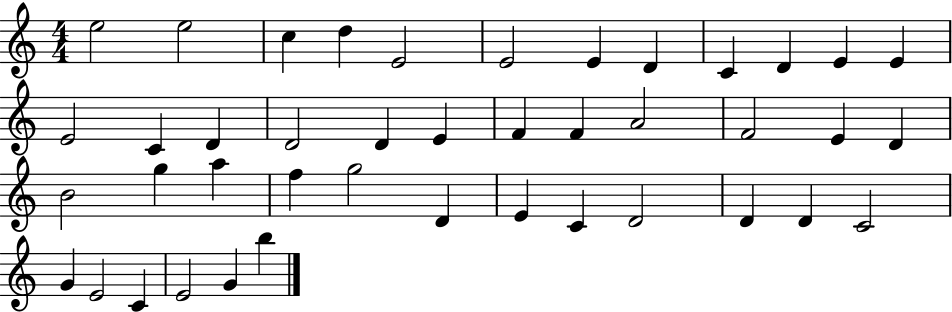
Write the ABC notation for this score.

X:1
T:
M:4/4
L:1/8
K:C
e4 e4 | c2 d2 E4 | E4 E2 D2 | C2 D2 E2 E2 |
E4 C2 D2 | D4 D2 E2 | F2 F2 A4 | F4 E2 D2 |
B4 g2 a2 | f2 g4 D2 | E2 C2 D4 | D2 D2 C4 |
G2 E4 C2 | E4 G2 b2 |]